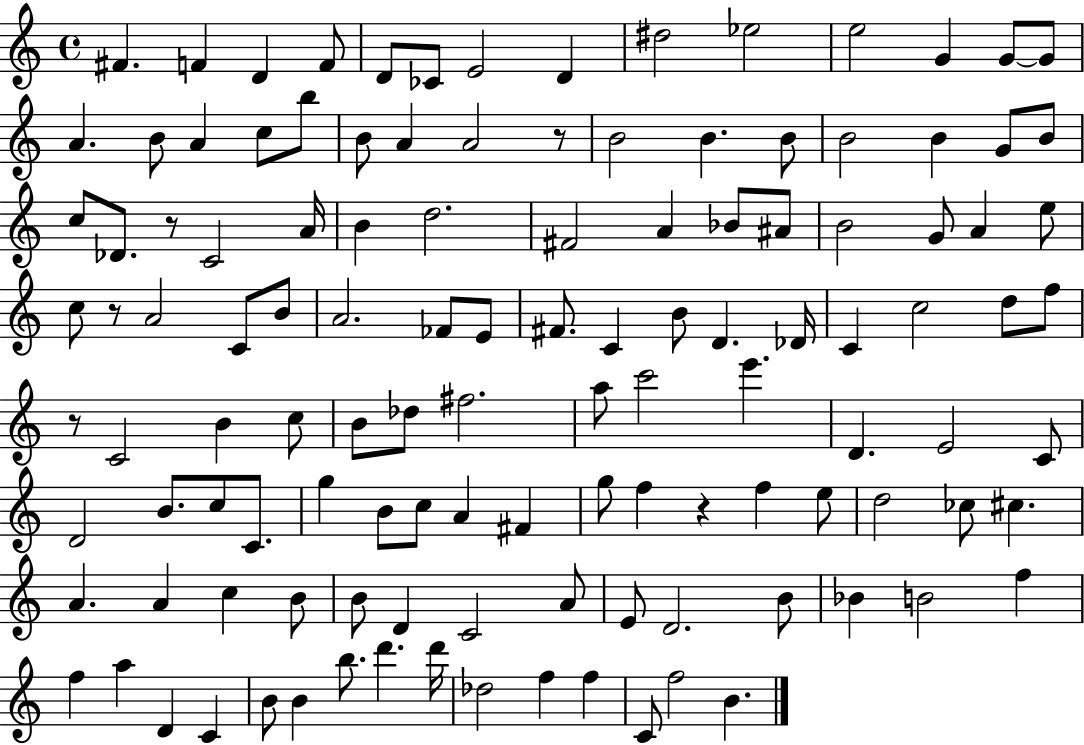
X:1
T:
M:C
L:1/8
K:C
^F3 =F2 D2 =F | D _C E4 D2 | ^d4 _e4 | e4 G2 G- G |
A3 B A2 c b | B A2 A4 z | B4 B3 B | B4 B2 G B |
c _D3/2 z C4 A/2 | B2 d6 | ^F4 A2 _B ^A | B4 G A2 e |
c z A4 C B | A6 _F E | ^F3/2 C2 B D3 _D/2 | C2 c4 d f |
z C4 B2 c | B _d ^f6 | a c'4 e'3 | D3 E4 C |
D4 B3/2 c C3/2 | g2 B c A2 ^F2 | g f2 z2 f2 e | d4 _c ^c3 |
A3 A2 c2 B | B D2 C4 A | E D6 B | _B2 =B4 f2 |
f2 a2 D2 C2 | B B2 b3/2 d'3 d'/2 | _d4 f2 f2 | C f4 B3 |]